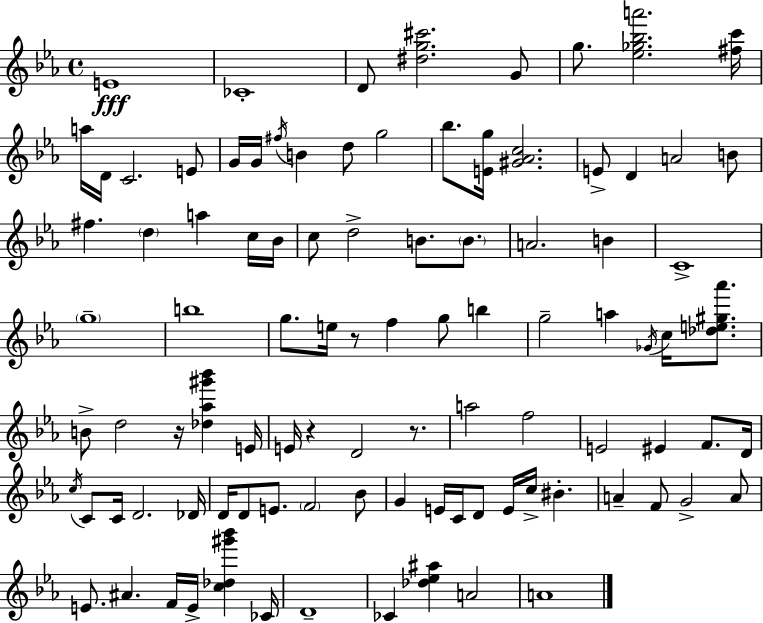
X:1
T:
M:C
L:1/8
K:Cm
!fff!=E8 | ._C8 | D [^dg^c']6 G | g3/2 [e_gb=a']6 [^fc']/2 |
=a/2 D/2 C6 =E | G/2 G/2 {/^f/2} =B2 d g4 | b3/2 [=Eg]/2 [^GAc]6 | !accent!=E D2 =A4 =B |
^f3 d2 =a2 c/2 B/2 | c !accent!d4 =B3/2 =B3/2 | =A6 =B2 | !accent!C8 |
!tenuto!g8 | =b8 | g3/2 =e/2 z f2 g =b2 | !tenuto!g4 =a2 {/_G/2} c/2 [_d=e^g_a']3/2 |
!accent!=B d4 z/2 [_da^g'_b']2 =E/2 | =E/2 z2 D4 z3/2 | =a4 f4 | =E4 ^E2 F3/2 D/2 |
{/c/2} C C/2 D6 _D/2 | D/2 D =E3/2 F4 B | G2 =E/2 C/2 D =E/2 !accent!c/2 .^B3 | !tenuto!=A2 F !accent!G4 =A |
=E3/2 ^A3 F/2 !accent!=E/2 [c_d^g'b']2 _C/2 | !tenuto!D8 | _C2 [_de^a]2 =A4 | =A8 |]